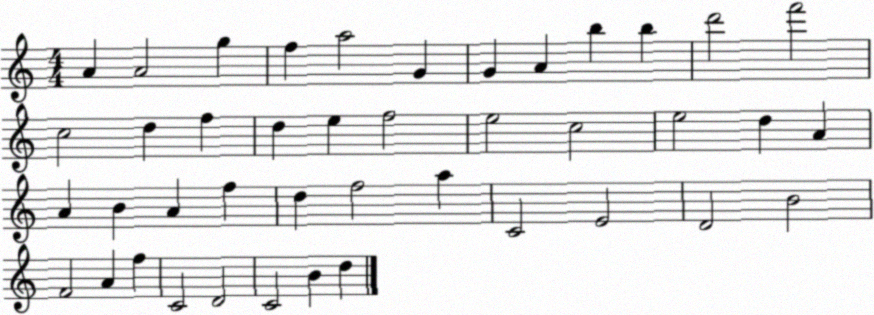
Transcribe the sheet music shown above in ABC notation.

X:1
T:
M:4/4
L:1/8
K:C
A2 A4 g2 | f2 a4 G2 | G2 A2 b2 b2 | d'4 f'4 |
c4 d2 f2 | d2 e2 f4 | e4 c4 | e4 d2 A2 |
A2 B2 A2 f2 | d2 f4 a2 | C4 E4 | D4 B4 |
F4 A2 f2 | C4 D4 | C4 B2 d2 |]